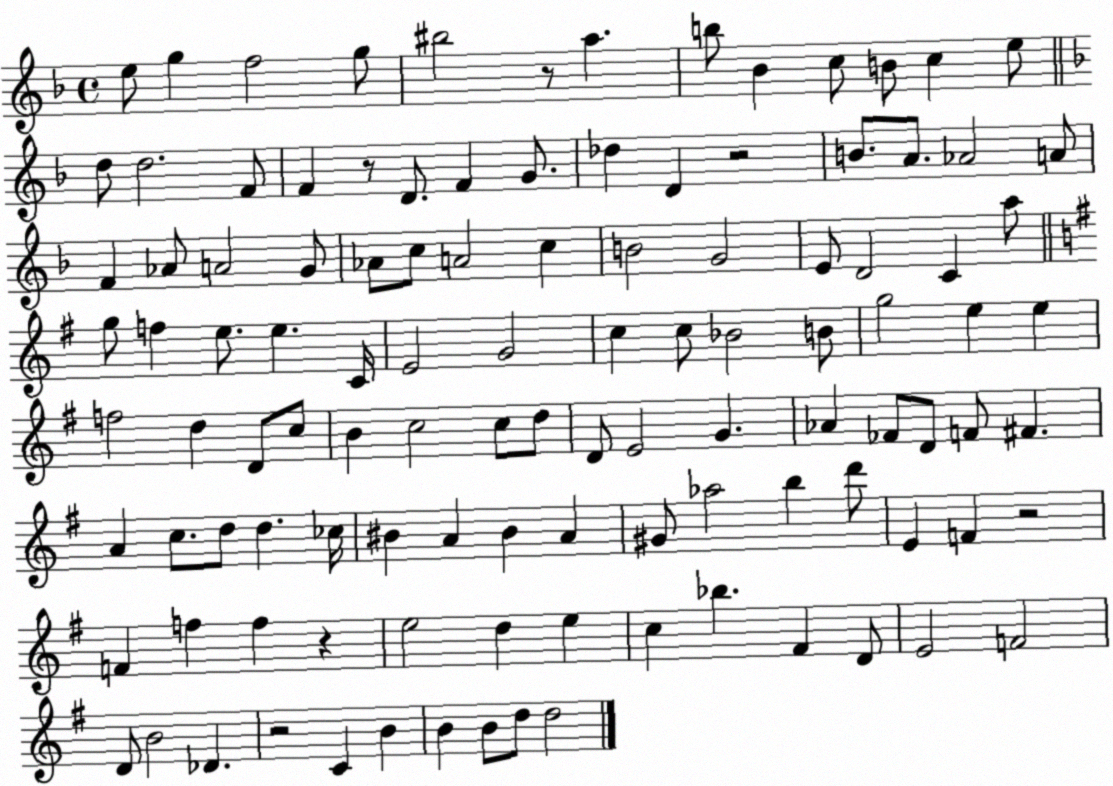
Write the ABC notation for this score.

X:1
T:
M:C
L:1/8
K:F
e g2 f4 g | ^b4 z a3 | =b _B2 c =B c2 e ||
K:F
d d6 F | F2 z D3/2 F2 G3/2 | _d2 =D2 z4 | =B3/2 A3/2 _A4 =A |
F2 _A =A4 G | _A c =A4 c2 | =B4 G4 | E D4 C2 a ||
K:G
g =f2 e3/2 e3 C/2 | E4 G4 | c2 c _B4 =B | g4 e2 e2 |
=f4 d2 D c | B2 c4 c d | D E4 G3 | _A2 _F D =F ^F3 |
A2 c3/2 d d3 _c/2 | ^B2 A2 ^B2 A2 | ^G _a4 b2 d' | E2 =F2 z4 |
=F2 =f2 =f2 z2 | e4 d2 e2 | c2 _b3 F2 D | E4 =F4 |
D B4 _D3 | z4 C2 B2 | B2 B d d4 |]